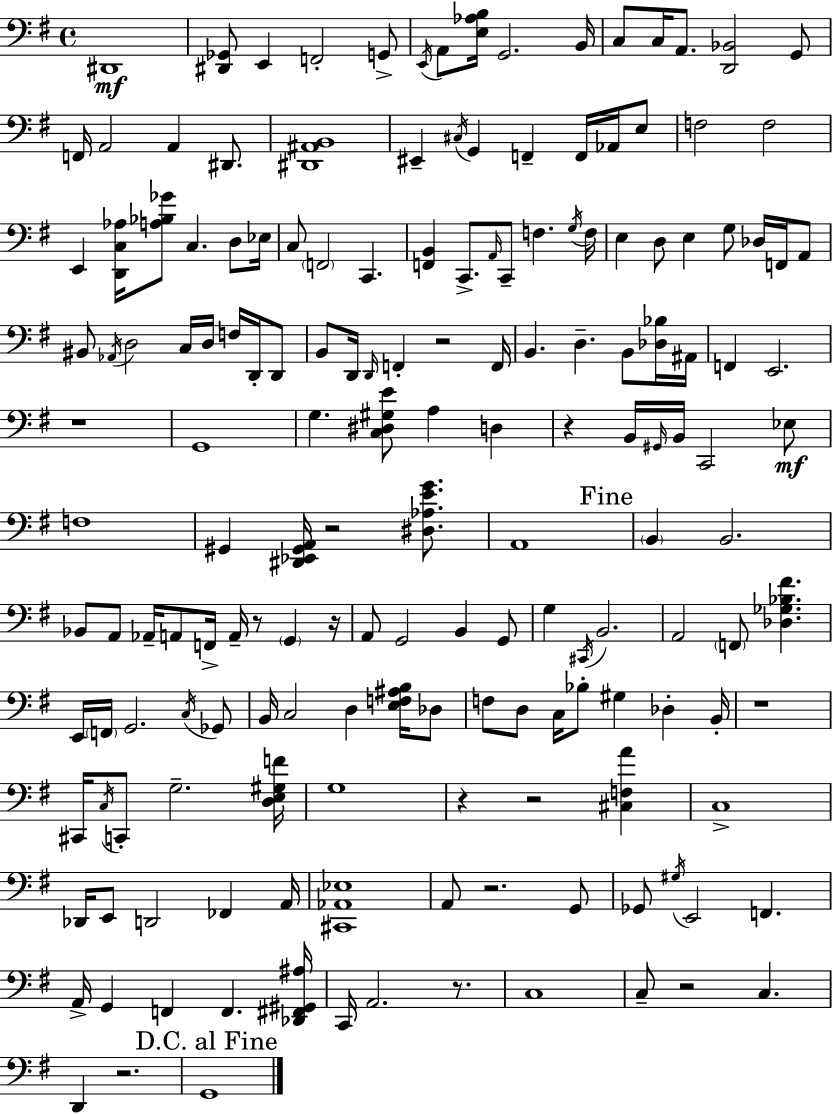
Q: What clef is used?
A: bass